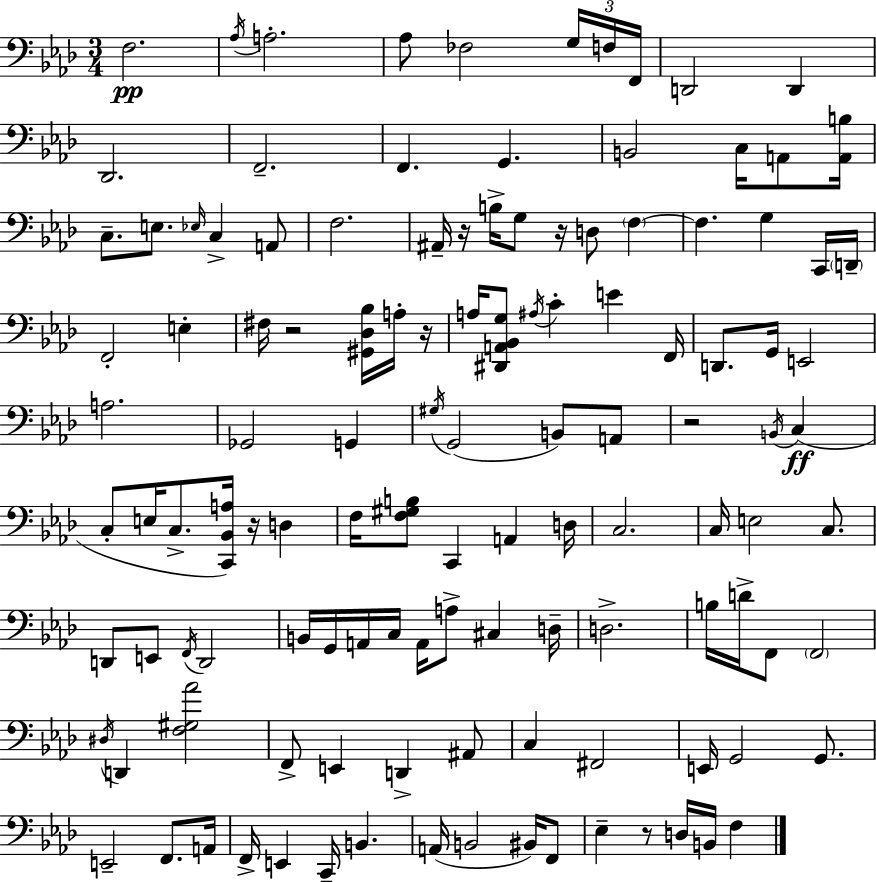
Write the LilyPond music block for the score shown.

{
  \clef bass
  \numericTimeSignature
  \time 3/4
  \key aes \major
  f2.\pp | \acciaccatura { aes16 } a2.-. | aes8 fes2 \tuplet 3/2 { g16 f16 f,16 } | d,2 d,4 | \break des,2. | f,2.-- | f,4. g,4. | b,2 c16 a,8 <a, b>16 | \break c8.-- e8. \grace { ees16 } c4-> a,8 | f2. | ais,16-- r16 b16-> g8 r16 d8 \parenthesize f4~ | f4. g4 c,16 \parenthesize d,16-- | \break f,2-. e4-. | fis16 r2 <gis, des bes>16 a16-. r16 | a16 <dis, a, bes, g>8 \acciaccatura { ais16 } c'4-. e'4 f,16 | d,8. g,16 e,2 | \break a2. | ges,2 g,4 | \acciaccatura { gis16 }( g,2 b,8) a,8 | r2 \acciaccatura { b,16 }( c4\ff | \break c8-. e16 c8.-> <c, bes, a>16) r16 d4 | f16 <f gis b>8 c,4 a,4 d16 | c2. | c16 e2 c8. | \break d,8 e,8 \acciaccatura { f,16 } d,2 | b,16 g,16 a,16 c16 a,16 a8-> cis4 d16-- | d2.-> | b16 d'16-> f,8 \parenthesize f,2 | \break \acciaccatura { dis16 } d,4 <f gis aes'>2 | f,8-> e,4 d,4-> ais,8 | c4 fis,2 | e,16 g,2 g,8. | \break e,2-- f,8. a,16 | f,16-> e,4 c,16-- b,4. | a,16( b,2 bis,16) f,8 | ees4-- r8 d16 b,16 f4 | \break \bar "|."
}